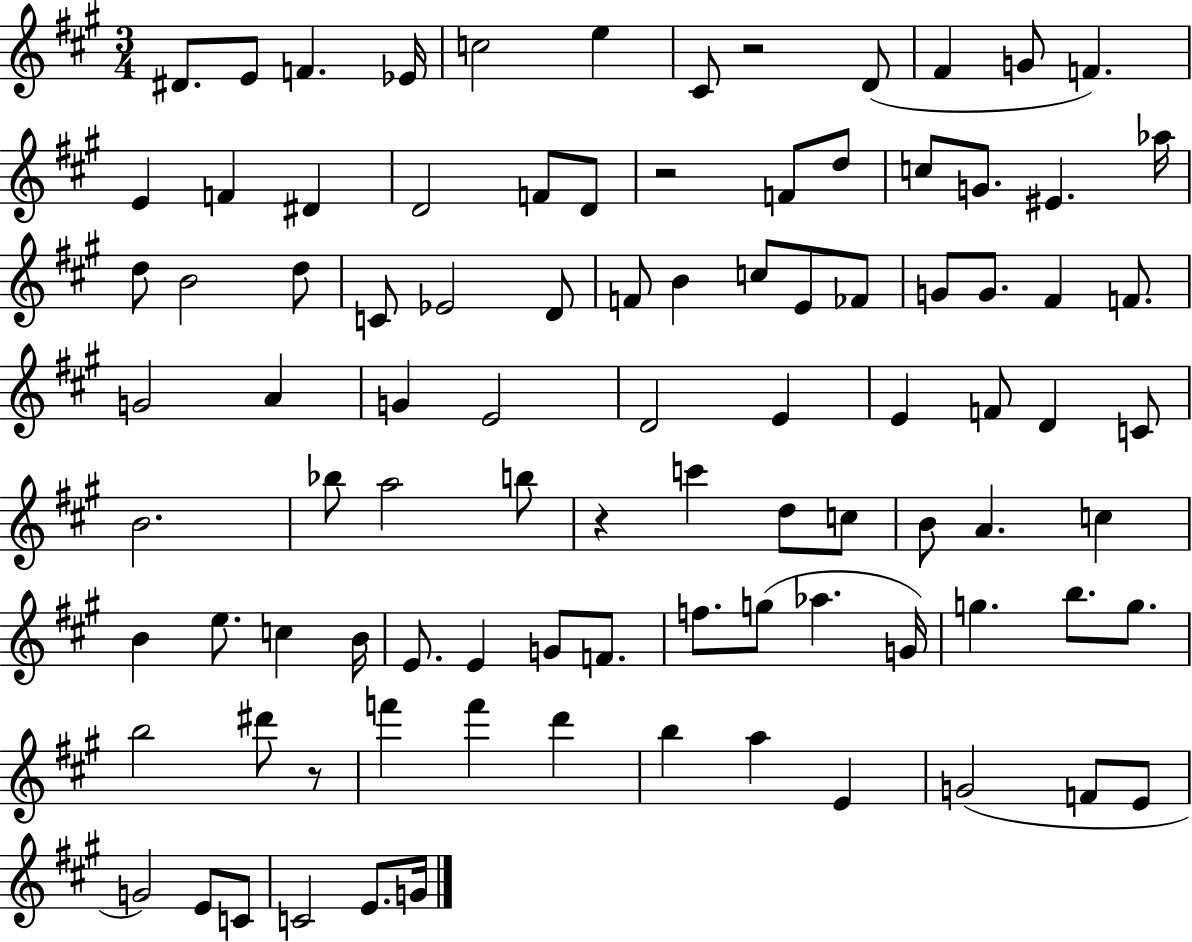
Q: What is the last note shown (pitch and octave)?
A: G4